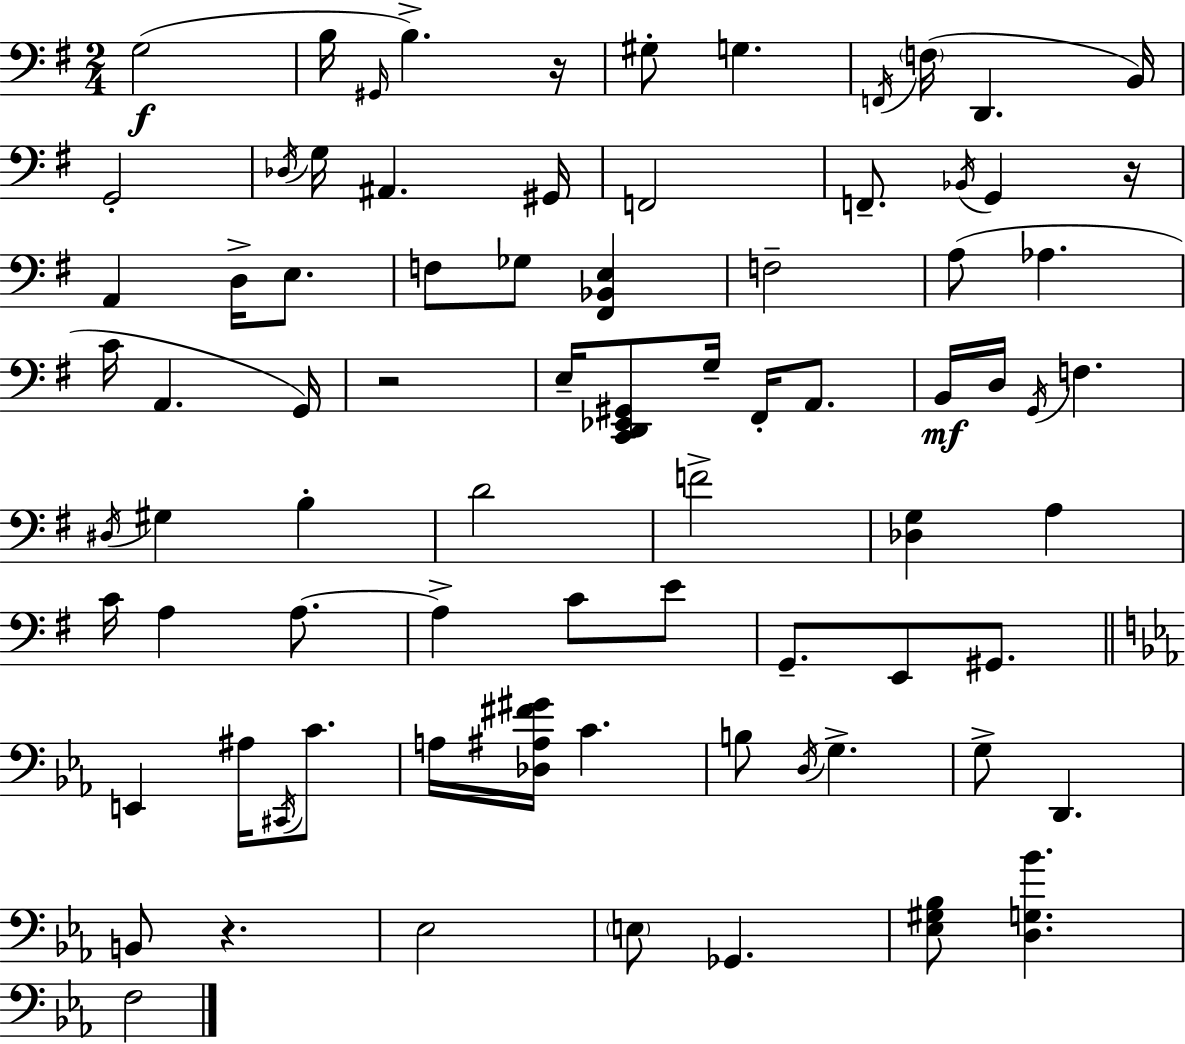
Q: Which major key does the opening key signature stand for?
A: G major